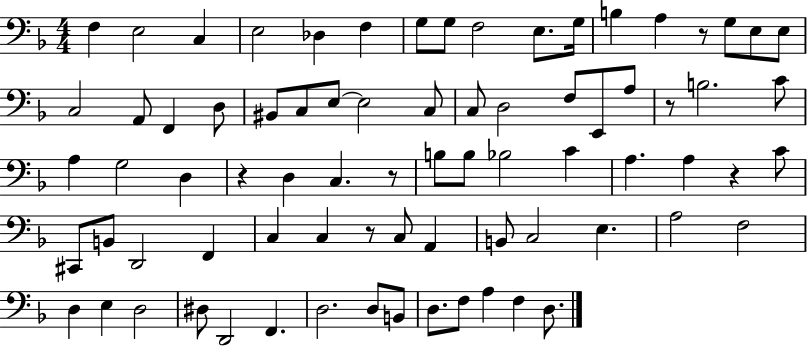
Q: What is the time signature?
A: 4/4